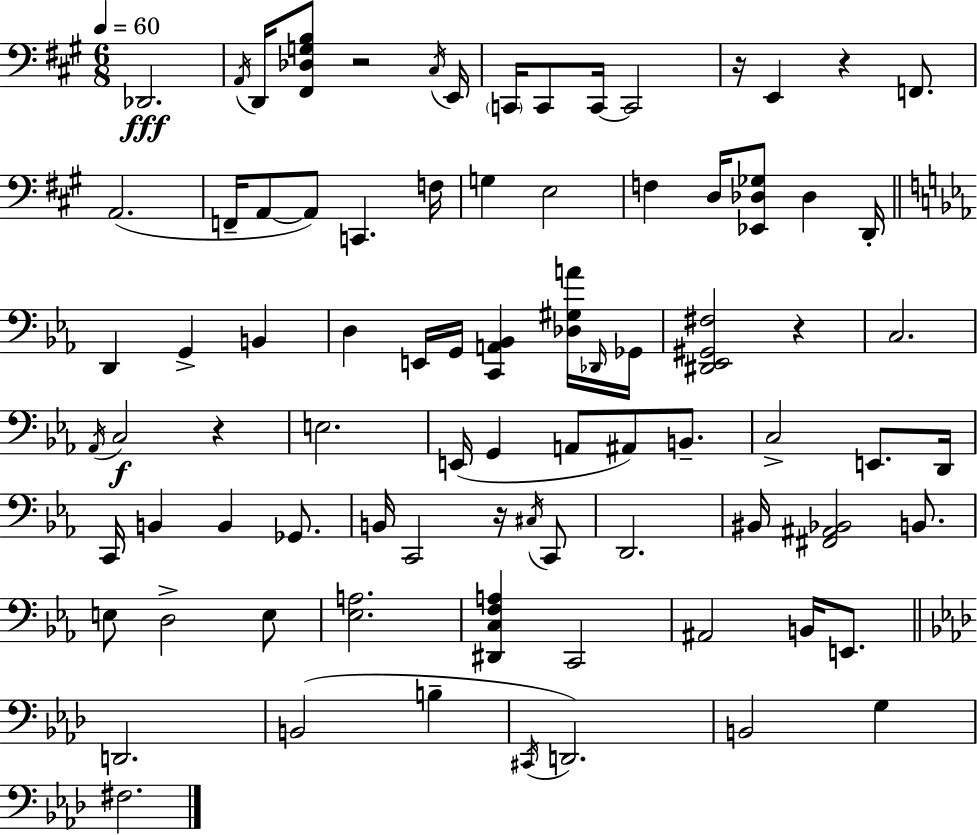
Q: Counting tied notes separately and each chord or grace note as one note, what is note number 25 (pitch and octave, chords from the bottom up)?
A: D2